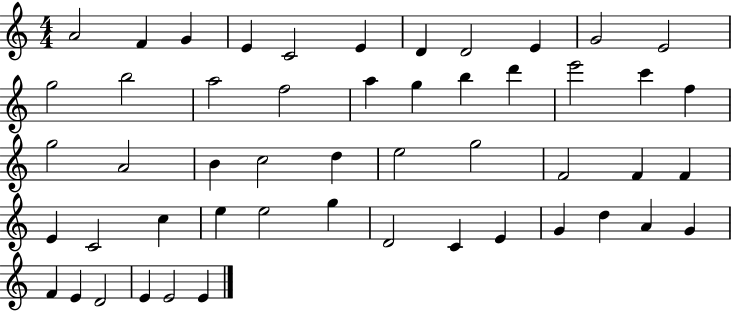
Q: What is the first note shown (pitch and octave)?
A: A4